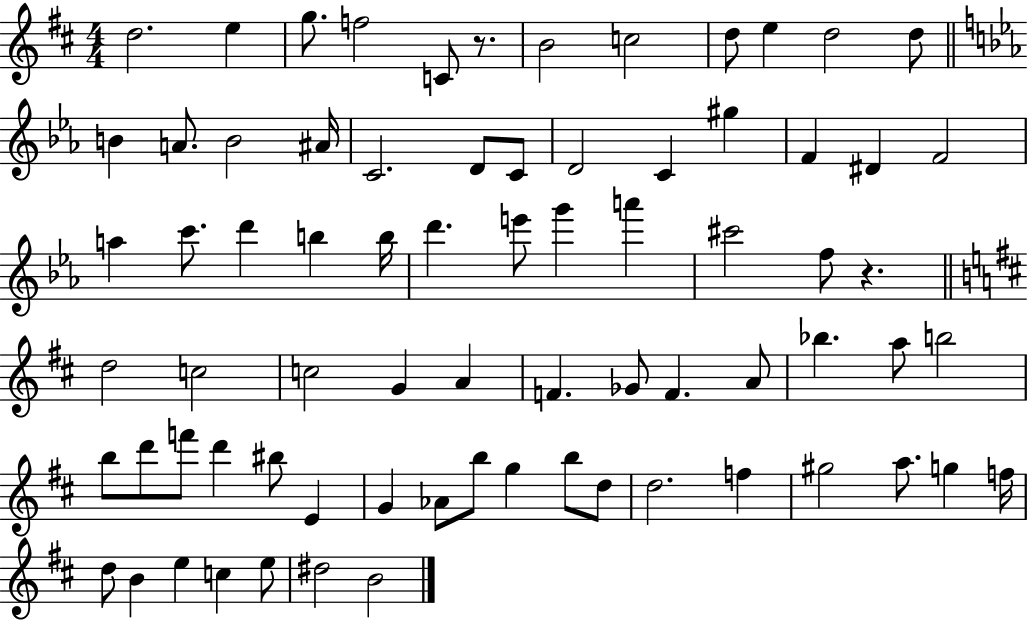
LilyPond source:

{
  \clef treble
  \numericTimeSignature
  \time 4/4
  \key d \major
  d''2. e''4 | g''8. f''2 c'8 r8. | b'2 c''2 | d''8 e''4 d''2 d''8 | \break \bar "||" \break \key ees \major b'4 a'8. b'2 ais'16 | c'2. d'8 c'8 | d'2 c'4 gis''4 | f'4 dis'4 f'2 | \break a''4 c'''8. d'''4 b''4 b''16 | d'''4. e'''8 g'''4 a'''4 | cis'''2 f''8 r4. | \bar "||" \break \key d \major d''2 c''2 | c''2 g'4 a'4 | f'4. ges'8 f'4. a'8 | bes''4. a''8 b''2 | \break b''8 d'''8 f'''8 d'''4 bis''8 e'4 | g'4 aes'8 b''8 g''4 b''8 d''8 | d''2. f''4 | gis''2 a''8. g''4 f''16 | \break d''8 b'4 e''4 c''4 e''8 | dis''2 b'2 | \bar "|."
}